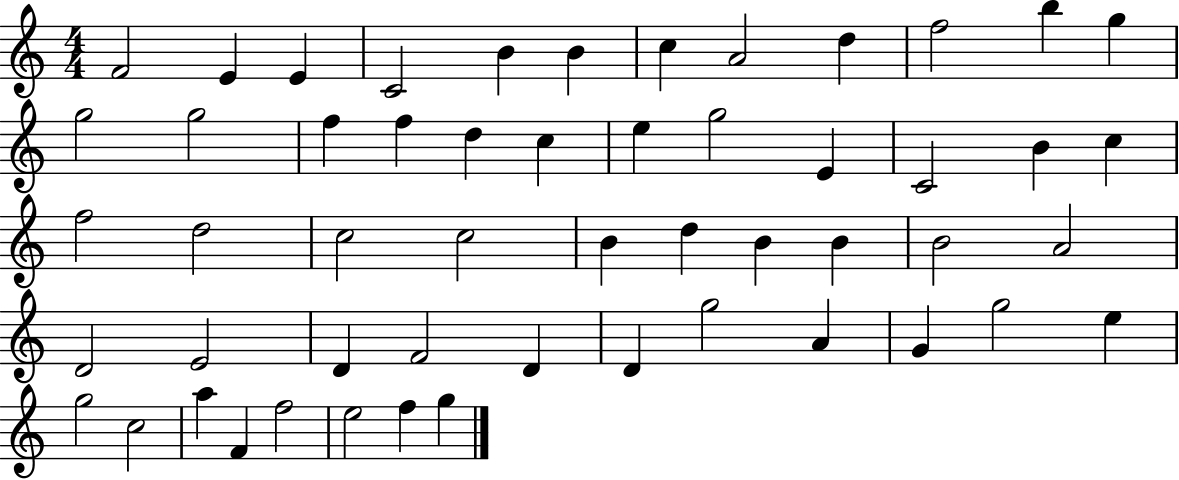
F4/h E4/q E4/q C4/h B4/q B4/q C5/q A4/h D5/q F5/h B5/q G5/q G5/h G5/h F5/q F5/q D5/q C5/q E5/q G5/h E4/q C4/h B4/q C5/q F5/h D5/h C5/h C5/h B4/q D5/q B4/q B4/q B4/h A4/h D4/h E4/h D4/q F4/h D4/q D4/q G5/h A4/q G4/q G5/h E5/q G5/h C5/h A5/q F4/q F5/h E5/h F5/q G5/q